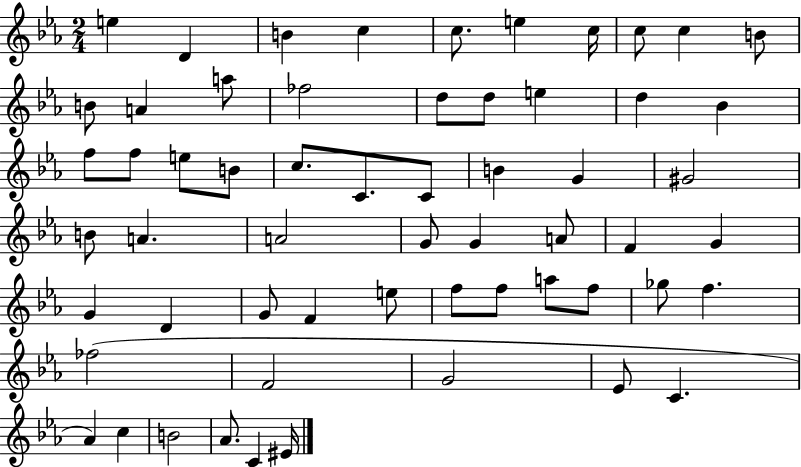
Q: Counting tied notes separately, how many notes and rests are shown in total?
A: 59